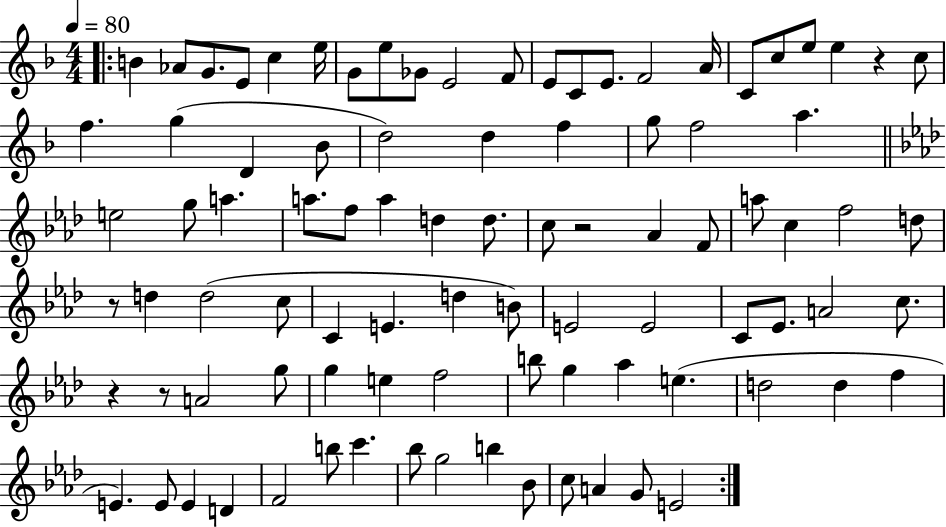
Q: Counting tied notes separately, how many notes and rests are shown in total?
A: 91